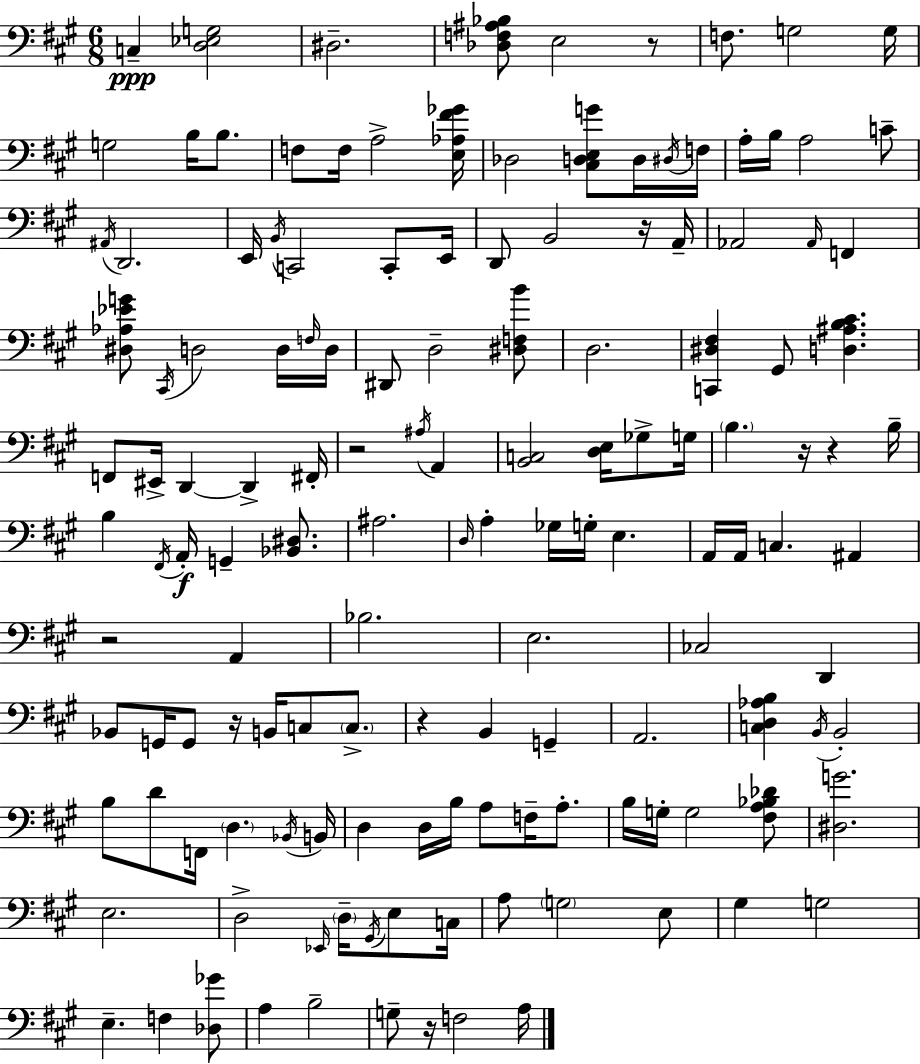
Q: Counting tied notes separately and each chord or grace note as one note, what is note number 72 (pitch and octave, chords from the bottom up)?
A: Gb3